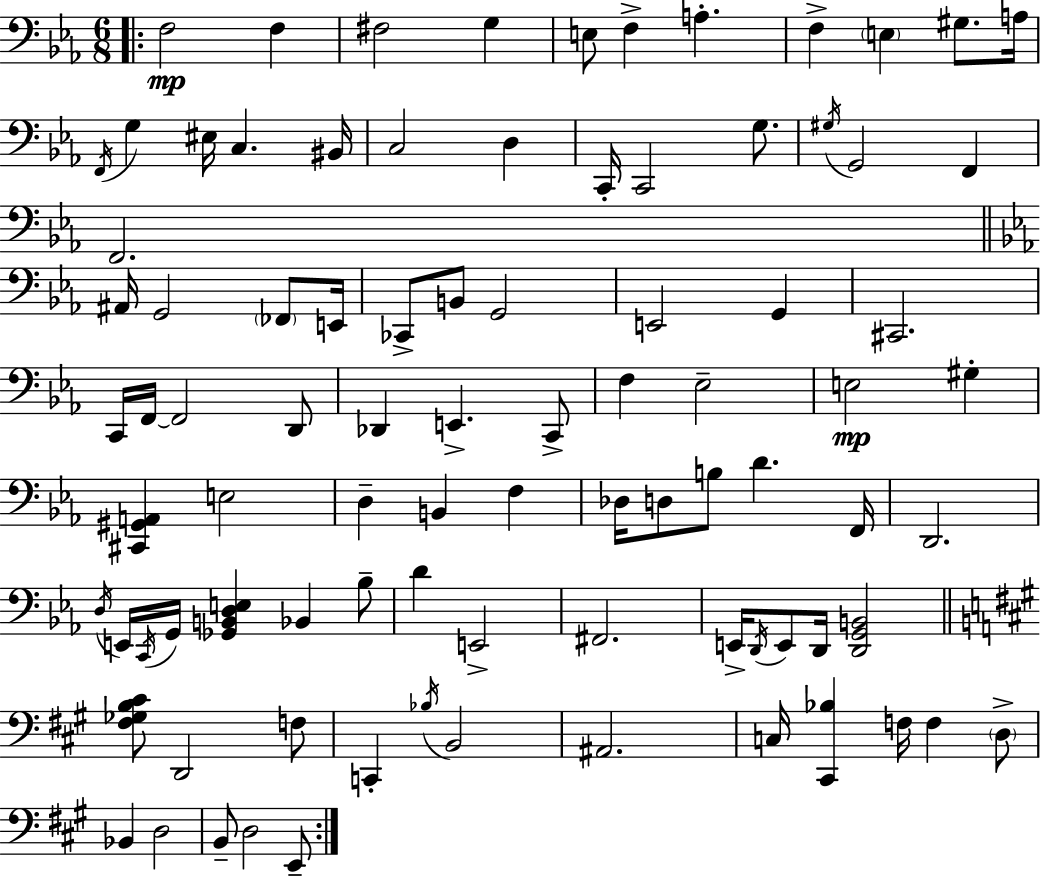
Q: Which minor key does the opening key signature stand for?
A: C minor